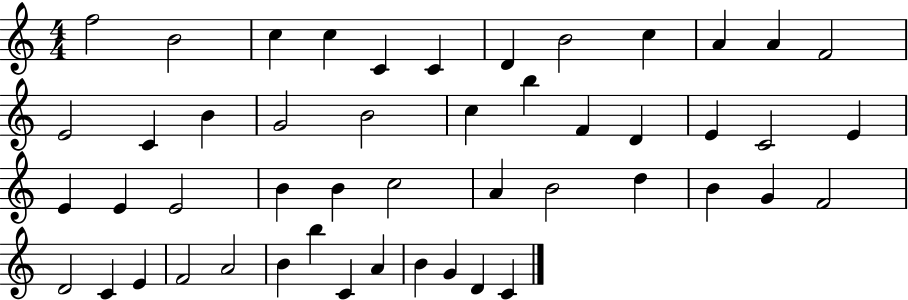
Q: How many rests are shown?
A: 0